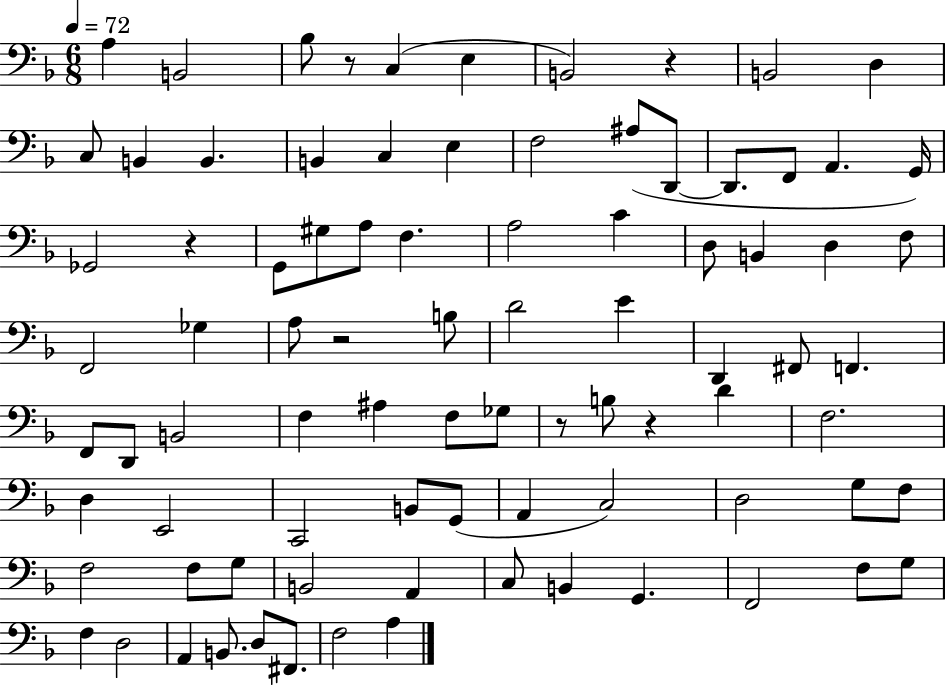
{
  \clef bass
  \numericTimeSignature
  \time 6/8
  \key f \major
  \tempo 4 = 72
  a4 b,2 | bes8 r8 c4( e4 | b,2) r4 | b,2 d4 | \break c8 b,4 b,4. | b,4 c4 e4 | f2 ais8( d,8~ | d,8. f,8 a,4. g,16) | \break ges,2 r4 | g,8 gis8 a8 f4. | a2 c'4 | d8 b,4 d4 f8 | \break f,2 ges4 | a8 r2 b8 | d'2 e'4 | d,4 fis,8 f,4. | \break f,8 d,8 b,2 | f4 ais4 f8 ges8 | r8 b8 r4 d'4 | f2. | \break d4 e,2 | c,2 b,8 g,8( | a,4 c2) | d2 g8 f8 | \break f2 f8 g8 | b,2 a,4 | c8 b,4 g,4. | f,2 f8 g8 | \break f4 d2 | a,4 b,8. d8 fis,8. | f2 a4 | \bar "|."
}